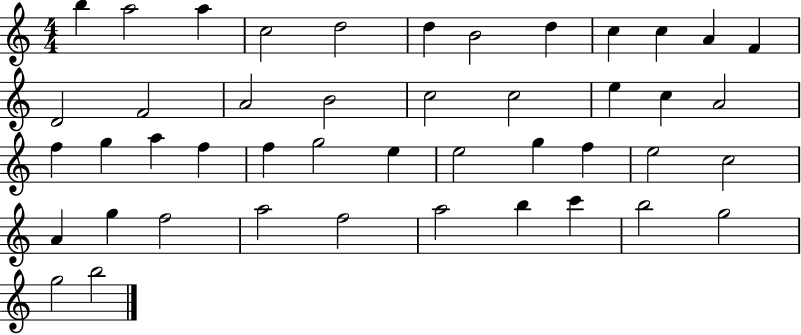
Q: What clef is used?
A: treble